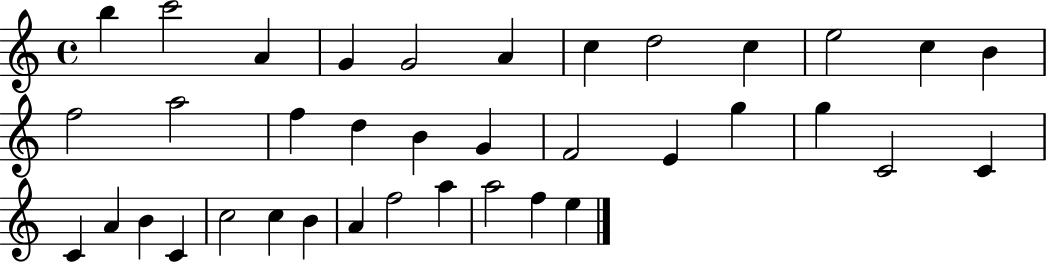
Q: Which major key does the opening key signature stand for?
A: C major